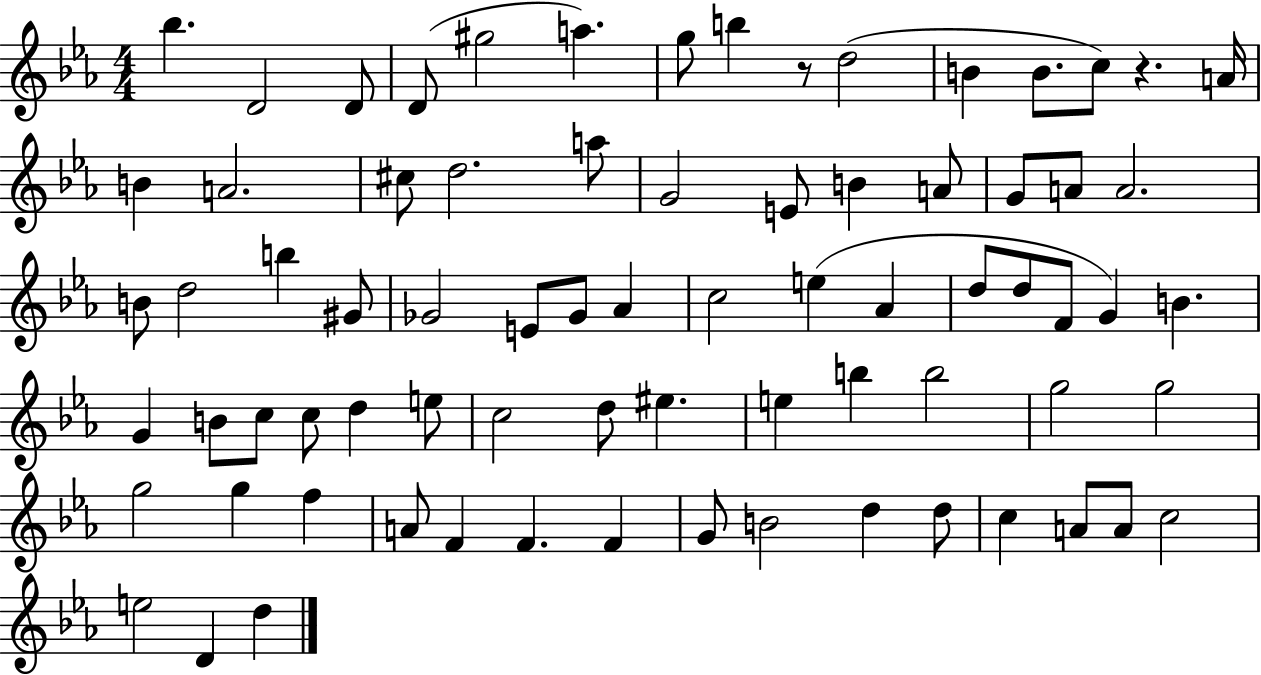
Bb5/q. D4/h D4/e D4/e G#5/h A5/q. G5/e B5/q R/e D5/h B4/q B4/e. C5/e R/q. A4/s B4/q A4/h. C#5/e D5/h. A5/e G4/h E4/e B4/q A4/e G4/e A4/e A4/h. B4/e D5/h B5/q G#4/e Gb4/h E4/e Gb4/e Ab4/q C5/h E5/q Ab4/q D5/e D5/e F4/e G4/q B4/q. G4/q B4/e C5/e C5/e D5/q E5/e C5/h D5/e E#5/q. E5/q B5/q B5/h G5/h G5/h G5/h G5/q F5/q A4/e F4/q F4/q. F4/q G4/e B4/h D5/q D5/e C5/q A4/e A4/e C5/h E5/h D4/q D5/q